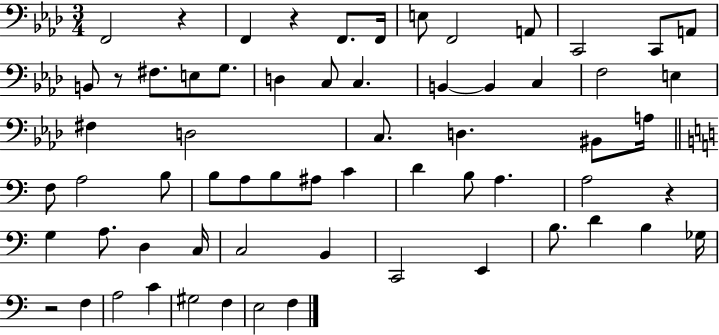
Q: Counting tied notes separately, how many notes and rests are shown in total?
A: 64